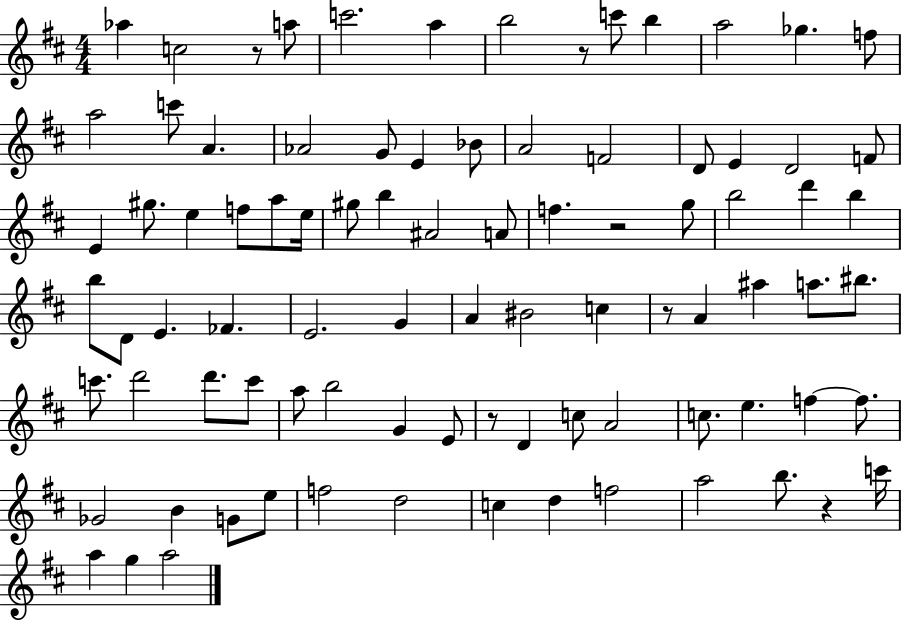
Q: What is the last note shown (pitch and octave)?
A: A5